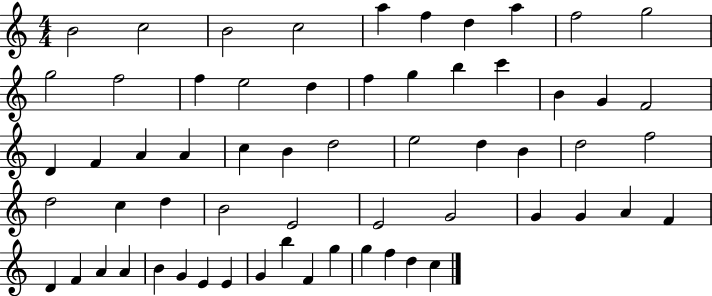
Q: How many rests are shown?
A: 0